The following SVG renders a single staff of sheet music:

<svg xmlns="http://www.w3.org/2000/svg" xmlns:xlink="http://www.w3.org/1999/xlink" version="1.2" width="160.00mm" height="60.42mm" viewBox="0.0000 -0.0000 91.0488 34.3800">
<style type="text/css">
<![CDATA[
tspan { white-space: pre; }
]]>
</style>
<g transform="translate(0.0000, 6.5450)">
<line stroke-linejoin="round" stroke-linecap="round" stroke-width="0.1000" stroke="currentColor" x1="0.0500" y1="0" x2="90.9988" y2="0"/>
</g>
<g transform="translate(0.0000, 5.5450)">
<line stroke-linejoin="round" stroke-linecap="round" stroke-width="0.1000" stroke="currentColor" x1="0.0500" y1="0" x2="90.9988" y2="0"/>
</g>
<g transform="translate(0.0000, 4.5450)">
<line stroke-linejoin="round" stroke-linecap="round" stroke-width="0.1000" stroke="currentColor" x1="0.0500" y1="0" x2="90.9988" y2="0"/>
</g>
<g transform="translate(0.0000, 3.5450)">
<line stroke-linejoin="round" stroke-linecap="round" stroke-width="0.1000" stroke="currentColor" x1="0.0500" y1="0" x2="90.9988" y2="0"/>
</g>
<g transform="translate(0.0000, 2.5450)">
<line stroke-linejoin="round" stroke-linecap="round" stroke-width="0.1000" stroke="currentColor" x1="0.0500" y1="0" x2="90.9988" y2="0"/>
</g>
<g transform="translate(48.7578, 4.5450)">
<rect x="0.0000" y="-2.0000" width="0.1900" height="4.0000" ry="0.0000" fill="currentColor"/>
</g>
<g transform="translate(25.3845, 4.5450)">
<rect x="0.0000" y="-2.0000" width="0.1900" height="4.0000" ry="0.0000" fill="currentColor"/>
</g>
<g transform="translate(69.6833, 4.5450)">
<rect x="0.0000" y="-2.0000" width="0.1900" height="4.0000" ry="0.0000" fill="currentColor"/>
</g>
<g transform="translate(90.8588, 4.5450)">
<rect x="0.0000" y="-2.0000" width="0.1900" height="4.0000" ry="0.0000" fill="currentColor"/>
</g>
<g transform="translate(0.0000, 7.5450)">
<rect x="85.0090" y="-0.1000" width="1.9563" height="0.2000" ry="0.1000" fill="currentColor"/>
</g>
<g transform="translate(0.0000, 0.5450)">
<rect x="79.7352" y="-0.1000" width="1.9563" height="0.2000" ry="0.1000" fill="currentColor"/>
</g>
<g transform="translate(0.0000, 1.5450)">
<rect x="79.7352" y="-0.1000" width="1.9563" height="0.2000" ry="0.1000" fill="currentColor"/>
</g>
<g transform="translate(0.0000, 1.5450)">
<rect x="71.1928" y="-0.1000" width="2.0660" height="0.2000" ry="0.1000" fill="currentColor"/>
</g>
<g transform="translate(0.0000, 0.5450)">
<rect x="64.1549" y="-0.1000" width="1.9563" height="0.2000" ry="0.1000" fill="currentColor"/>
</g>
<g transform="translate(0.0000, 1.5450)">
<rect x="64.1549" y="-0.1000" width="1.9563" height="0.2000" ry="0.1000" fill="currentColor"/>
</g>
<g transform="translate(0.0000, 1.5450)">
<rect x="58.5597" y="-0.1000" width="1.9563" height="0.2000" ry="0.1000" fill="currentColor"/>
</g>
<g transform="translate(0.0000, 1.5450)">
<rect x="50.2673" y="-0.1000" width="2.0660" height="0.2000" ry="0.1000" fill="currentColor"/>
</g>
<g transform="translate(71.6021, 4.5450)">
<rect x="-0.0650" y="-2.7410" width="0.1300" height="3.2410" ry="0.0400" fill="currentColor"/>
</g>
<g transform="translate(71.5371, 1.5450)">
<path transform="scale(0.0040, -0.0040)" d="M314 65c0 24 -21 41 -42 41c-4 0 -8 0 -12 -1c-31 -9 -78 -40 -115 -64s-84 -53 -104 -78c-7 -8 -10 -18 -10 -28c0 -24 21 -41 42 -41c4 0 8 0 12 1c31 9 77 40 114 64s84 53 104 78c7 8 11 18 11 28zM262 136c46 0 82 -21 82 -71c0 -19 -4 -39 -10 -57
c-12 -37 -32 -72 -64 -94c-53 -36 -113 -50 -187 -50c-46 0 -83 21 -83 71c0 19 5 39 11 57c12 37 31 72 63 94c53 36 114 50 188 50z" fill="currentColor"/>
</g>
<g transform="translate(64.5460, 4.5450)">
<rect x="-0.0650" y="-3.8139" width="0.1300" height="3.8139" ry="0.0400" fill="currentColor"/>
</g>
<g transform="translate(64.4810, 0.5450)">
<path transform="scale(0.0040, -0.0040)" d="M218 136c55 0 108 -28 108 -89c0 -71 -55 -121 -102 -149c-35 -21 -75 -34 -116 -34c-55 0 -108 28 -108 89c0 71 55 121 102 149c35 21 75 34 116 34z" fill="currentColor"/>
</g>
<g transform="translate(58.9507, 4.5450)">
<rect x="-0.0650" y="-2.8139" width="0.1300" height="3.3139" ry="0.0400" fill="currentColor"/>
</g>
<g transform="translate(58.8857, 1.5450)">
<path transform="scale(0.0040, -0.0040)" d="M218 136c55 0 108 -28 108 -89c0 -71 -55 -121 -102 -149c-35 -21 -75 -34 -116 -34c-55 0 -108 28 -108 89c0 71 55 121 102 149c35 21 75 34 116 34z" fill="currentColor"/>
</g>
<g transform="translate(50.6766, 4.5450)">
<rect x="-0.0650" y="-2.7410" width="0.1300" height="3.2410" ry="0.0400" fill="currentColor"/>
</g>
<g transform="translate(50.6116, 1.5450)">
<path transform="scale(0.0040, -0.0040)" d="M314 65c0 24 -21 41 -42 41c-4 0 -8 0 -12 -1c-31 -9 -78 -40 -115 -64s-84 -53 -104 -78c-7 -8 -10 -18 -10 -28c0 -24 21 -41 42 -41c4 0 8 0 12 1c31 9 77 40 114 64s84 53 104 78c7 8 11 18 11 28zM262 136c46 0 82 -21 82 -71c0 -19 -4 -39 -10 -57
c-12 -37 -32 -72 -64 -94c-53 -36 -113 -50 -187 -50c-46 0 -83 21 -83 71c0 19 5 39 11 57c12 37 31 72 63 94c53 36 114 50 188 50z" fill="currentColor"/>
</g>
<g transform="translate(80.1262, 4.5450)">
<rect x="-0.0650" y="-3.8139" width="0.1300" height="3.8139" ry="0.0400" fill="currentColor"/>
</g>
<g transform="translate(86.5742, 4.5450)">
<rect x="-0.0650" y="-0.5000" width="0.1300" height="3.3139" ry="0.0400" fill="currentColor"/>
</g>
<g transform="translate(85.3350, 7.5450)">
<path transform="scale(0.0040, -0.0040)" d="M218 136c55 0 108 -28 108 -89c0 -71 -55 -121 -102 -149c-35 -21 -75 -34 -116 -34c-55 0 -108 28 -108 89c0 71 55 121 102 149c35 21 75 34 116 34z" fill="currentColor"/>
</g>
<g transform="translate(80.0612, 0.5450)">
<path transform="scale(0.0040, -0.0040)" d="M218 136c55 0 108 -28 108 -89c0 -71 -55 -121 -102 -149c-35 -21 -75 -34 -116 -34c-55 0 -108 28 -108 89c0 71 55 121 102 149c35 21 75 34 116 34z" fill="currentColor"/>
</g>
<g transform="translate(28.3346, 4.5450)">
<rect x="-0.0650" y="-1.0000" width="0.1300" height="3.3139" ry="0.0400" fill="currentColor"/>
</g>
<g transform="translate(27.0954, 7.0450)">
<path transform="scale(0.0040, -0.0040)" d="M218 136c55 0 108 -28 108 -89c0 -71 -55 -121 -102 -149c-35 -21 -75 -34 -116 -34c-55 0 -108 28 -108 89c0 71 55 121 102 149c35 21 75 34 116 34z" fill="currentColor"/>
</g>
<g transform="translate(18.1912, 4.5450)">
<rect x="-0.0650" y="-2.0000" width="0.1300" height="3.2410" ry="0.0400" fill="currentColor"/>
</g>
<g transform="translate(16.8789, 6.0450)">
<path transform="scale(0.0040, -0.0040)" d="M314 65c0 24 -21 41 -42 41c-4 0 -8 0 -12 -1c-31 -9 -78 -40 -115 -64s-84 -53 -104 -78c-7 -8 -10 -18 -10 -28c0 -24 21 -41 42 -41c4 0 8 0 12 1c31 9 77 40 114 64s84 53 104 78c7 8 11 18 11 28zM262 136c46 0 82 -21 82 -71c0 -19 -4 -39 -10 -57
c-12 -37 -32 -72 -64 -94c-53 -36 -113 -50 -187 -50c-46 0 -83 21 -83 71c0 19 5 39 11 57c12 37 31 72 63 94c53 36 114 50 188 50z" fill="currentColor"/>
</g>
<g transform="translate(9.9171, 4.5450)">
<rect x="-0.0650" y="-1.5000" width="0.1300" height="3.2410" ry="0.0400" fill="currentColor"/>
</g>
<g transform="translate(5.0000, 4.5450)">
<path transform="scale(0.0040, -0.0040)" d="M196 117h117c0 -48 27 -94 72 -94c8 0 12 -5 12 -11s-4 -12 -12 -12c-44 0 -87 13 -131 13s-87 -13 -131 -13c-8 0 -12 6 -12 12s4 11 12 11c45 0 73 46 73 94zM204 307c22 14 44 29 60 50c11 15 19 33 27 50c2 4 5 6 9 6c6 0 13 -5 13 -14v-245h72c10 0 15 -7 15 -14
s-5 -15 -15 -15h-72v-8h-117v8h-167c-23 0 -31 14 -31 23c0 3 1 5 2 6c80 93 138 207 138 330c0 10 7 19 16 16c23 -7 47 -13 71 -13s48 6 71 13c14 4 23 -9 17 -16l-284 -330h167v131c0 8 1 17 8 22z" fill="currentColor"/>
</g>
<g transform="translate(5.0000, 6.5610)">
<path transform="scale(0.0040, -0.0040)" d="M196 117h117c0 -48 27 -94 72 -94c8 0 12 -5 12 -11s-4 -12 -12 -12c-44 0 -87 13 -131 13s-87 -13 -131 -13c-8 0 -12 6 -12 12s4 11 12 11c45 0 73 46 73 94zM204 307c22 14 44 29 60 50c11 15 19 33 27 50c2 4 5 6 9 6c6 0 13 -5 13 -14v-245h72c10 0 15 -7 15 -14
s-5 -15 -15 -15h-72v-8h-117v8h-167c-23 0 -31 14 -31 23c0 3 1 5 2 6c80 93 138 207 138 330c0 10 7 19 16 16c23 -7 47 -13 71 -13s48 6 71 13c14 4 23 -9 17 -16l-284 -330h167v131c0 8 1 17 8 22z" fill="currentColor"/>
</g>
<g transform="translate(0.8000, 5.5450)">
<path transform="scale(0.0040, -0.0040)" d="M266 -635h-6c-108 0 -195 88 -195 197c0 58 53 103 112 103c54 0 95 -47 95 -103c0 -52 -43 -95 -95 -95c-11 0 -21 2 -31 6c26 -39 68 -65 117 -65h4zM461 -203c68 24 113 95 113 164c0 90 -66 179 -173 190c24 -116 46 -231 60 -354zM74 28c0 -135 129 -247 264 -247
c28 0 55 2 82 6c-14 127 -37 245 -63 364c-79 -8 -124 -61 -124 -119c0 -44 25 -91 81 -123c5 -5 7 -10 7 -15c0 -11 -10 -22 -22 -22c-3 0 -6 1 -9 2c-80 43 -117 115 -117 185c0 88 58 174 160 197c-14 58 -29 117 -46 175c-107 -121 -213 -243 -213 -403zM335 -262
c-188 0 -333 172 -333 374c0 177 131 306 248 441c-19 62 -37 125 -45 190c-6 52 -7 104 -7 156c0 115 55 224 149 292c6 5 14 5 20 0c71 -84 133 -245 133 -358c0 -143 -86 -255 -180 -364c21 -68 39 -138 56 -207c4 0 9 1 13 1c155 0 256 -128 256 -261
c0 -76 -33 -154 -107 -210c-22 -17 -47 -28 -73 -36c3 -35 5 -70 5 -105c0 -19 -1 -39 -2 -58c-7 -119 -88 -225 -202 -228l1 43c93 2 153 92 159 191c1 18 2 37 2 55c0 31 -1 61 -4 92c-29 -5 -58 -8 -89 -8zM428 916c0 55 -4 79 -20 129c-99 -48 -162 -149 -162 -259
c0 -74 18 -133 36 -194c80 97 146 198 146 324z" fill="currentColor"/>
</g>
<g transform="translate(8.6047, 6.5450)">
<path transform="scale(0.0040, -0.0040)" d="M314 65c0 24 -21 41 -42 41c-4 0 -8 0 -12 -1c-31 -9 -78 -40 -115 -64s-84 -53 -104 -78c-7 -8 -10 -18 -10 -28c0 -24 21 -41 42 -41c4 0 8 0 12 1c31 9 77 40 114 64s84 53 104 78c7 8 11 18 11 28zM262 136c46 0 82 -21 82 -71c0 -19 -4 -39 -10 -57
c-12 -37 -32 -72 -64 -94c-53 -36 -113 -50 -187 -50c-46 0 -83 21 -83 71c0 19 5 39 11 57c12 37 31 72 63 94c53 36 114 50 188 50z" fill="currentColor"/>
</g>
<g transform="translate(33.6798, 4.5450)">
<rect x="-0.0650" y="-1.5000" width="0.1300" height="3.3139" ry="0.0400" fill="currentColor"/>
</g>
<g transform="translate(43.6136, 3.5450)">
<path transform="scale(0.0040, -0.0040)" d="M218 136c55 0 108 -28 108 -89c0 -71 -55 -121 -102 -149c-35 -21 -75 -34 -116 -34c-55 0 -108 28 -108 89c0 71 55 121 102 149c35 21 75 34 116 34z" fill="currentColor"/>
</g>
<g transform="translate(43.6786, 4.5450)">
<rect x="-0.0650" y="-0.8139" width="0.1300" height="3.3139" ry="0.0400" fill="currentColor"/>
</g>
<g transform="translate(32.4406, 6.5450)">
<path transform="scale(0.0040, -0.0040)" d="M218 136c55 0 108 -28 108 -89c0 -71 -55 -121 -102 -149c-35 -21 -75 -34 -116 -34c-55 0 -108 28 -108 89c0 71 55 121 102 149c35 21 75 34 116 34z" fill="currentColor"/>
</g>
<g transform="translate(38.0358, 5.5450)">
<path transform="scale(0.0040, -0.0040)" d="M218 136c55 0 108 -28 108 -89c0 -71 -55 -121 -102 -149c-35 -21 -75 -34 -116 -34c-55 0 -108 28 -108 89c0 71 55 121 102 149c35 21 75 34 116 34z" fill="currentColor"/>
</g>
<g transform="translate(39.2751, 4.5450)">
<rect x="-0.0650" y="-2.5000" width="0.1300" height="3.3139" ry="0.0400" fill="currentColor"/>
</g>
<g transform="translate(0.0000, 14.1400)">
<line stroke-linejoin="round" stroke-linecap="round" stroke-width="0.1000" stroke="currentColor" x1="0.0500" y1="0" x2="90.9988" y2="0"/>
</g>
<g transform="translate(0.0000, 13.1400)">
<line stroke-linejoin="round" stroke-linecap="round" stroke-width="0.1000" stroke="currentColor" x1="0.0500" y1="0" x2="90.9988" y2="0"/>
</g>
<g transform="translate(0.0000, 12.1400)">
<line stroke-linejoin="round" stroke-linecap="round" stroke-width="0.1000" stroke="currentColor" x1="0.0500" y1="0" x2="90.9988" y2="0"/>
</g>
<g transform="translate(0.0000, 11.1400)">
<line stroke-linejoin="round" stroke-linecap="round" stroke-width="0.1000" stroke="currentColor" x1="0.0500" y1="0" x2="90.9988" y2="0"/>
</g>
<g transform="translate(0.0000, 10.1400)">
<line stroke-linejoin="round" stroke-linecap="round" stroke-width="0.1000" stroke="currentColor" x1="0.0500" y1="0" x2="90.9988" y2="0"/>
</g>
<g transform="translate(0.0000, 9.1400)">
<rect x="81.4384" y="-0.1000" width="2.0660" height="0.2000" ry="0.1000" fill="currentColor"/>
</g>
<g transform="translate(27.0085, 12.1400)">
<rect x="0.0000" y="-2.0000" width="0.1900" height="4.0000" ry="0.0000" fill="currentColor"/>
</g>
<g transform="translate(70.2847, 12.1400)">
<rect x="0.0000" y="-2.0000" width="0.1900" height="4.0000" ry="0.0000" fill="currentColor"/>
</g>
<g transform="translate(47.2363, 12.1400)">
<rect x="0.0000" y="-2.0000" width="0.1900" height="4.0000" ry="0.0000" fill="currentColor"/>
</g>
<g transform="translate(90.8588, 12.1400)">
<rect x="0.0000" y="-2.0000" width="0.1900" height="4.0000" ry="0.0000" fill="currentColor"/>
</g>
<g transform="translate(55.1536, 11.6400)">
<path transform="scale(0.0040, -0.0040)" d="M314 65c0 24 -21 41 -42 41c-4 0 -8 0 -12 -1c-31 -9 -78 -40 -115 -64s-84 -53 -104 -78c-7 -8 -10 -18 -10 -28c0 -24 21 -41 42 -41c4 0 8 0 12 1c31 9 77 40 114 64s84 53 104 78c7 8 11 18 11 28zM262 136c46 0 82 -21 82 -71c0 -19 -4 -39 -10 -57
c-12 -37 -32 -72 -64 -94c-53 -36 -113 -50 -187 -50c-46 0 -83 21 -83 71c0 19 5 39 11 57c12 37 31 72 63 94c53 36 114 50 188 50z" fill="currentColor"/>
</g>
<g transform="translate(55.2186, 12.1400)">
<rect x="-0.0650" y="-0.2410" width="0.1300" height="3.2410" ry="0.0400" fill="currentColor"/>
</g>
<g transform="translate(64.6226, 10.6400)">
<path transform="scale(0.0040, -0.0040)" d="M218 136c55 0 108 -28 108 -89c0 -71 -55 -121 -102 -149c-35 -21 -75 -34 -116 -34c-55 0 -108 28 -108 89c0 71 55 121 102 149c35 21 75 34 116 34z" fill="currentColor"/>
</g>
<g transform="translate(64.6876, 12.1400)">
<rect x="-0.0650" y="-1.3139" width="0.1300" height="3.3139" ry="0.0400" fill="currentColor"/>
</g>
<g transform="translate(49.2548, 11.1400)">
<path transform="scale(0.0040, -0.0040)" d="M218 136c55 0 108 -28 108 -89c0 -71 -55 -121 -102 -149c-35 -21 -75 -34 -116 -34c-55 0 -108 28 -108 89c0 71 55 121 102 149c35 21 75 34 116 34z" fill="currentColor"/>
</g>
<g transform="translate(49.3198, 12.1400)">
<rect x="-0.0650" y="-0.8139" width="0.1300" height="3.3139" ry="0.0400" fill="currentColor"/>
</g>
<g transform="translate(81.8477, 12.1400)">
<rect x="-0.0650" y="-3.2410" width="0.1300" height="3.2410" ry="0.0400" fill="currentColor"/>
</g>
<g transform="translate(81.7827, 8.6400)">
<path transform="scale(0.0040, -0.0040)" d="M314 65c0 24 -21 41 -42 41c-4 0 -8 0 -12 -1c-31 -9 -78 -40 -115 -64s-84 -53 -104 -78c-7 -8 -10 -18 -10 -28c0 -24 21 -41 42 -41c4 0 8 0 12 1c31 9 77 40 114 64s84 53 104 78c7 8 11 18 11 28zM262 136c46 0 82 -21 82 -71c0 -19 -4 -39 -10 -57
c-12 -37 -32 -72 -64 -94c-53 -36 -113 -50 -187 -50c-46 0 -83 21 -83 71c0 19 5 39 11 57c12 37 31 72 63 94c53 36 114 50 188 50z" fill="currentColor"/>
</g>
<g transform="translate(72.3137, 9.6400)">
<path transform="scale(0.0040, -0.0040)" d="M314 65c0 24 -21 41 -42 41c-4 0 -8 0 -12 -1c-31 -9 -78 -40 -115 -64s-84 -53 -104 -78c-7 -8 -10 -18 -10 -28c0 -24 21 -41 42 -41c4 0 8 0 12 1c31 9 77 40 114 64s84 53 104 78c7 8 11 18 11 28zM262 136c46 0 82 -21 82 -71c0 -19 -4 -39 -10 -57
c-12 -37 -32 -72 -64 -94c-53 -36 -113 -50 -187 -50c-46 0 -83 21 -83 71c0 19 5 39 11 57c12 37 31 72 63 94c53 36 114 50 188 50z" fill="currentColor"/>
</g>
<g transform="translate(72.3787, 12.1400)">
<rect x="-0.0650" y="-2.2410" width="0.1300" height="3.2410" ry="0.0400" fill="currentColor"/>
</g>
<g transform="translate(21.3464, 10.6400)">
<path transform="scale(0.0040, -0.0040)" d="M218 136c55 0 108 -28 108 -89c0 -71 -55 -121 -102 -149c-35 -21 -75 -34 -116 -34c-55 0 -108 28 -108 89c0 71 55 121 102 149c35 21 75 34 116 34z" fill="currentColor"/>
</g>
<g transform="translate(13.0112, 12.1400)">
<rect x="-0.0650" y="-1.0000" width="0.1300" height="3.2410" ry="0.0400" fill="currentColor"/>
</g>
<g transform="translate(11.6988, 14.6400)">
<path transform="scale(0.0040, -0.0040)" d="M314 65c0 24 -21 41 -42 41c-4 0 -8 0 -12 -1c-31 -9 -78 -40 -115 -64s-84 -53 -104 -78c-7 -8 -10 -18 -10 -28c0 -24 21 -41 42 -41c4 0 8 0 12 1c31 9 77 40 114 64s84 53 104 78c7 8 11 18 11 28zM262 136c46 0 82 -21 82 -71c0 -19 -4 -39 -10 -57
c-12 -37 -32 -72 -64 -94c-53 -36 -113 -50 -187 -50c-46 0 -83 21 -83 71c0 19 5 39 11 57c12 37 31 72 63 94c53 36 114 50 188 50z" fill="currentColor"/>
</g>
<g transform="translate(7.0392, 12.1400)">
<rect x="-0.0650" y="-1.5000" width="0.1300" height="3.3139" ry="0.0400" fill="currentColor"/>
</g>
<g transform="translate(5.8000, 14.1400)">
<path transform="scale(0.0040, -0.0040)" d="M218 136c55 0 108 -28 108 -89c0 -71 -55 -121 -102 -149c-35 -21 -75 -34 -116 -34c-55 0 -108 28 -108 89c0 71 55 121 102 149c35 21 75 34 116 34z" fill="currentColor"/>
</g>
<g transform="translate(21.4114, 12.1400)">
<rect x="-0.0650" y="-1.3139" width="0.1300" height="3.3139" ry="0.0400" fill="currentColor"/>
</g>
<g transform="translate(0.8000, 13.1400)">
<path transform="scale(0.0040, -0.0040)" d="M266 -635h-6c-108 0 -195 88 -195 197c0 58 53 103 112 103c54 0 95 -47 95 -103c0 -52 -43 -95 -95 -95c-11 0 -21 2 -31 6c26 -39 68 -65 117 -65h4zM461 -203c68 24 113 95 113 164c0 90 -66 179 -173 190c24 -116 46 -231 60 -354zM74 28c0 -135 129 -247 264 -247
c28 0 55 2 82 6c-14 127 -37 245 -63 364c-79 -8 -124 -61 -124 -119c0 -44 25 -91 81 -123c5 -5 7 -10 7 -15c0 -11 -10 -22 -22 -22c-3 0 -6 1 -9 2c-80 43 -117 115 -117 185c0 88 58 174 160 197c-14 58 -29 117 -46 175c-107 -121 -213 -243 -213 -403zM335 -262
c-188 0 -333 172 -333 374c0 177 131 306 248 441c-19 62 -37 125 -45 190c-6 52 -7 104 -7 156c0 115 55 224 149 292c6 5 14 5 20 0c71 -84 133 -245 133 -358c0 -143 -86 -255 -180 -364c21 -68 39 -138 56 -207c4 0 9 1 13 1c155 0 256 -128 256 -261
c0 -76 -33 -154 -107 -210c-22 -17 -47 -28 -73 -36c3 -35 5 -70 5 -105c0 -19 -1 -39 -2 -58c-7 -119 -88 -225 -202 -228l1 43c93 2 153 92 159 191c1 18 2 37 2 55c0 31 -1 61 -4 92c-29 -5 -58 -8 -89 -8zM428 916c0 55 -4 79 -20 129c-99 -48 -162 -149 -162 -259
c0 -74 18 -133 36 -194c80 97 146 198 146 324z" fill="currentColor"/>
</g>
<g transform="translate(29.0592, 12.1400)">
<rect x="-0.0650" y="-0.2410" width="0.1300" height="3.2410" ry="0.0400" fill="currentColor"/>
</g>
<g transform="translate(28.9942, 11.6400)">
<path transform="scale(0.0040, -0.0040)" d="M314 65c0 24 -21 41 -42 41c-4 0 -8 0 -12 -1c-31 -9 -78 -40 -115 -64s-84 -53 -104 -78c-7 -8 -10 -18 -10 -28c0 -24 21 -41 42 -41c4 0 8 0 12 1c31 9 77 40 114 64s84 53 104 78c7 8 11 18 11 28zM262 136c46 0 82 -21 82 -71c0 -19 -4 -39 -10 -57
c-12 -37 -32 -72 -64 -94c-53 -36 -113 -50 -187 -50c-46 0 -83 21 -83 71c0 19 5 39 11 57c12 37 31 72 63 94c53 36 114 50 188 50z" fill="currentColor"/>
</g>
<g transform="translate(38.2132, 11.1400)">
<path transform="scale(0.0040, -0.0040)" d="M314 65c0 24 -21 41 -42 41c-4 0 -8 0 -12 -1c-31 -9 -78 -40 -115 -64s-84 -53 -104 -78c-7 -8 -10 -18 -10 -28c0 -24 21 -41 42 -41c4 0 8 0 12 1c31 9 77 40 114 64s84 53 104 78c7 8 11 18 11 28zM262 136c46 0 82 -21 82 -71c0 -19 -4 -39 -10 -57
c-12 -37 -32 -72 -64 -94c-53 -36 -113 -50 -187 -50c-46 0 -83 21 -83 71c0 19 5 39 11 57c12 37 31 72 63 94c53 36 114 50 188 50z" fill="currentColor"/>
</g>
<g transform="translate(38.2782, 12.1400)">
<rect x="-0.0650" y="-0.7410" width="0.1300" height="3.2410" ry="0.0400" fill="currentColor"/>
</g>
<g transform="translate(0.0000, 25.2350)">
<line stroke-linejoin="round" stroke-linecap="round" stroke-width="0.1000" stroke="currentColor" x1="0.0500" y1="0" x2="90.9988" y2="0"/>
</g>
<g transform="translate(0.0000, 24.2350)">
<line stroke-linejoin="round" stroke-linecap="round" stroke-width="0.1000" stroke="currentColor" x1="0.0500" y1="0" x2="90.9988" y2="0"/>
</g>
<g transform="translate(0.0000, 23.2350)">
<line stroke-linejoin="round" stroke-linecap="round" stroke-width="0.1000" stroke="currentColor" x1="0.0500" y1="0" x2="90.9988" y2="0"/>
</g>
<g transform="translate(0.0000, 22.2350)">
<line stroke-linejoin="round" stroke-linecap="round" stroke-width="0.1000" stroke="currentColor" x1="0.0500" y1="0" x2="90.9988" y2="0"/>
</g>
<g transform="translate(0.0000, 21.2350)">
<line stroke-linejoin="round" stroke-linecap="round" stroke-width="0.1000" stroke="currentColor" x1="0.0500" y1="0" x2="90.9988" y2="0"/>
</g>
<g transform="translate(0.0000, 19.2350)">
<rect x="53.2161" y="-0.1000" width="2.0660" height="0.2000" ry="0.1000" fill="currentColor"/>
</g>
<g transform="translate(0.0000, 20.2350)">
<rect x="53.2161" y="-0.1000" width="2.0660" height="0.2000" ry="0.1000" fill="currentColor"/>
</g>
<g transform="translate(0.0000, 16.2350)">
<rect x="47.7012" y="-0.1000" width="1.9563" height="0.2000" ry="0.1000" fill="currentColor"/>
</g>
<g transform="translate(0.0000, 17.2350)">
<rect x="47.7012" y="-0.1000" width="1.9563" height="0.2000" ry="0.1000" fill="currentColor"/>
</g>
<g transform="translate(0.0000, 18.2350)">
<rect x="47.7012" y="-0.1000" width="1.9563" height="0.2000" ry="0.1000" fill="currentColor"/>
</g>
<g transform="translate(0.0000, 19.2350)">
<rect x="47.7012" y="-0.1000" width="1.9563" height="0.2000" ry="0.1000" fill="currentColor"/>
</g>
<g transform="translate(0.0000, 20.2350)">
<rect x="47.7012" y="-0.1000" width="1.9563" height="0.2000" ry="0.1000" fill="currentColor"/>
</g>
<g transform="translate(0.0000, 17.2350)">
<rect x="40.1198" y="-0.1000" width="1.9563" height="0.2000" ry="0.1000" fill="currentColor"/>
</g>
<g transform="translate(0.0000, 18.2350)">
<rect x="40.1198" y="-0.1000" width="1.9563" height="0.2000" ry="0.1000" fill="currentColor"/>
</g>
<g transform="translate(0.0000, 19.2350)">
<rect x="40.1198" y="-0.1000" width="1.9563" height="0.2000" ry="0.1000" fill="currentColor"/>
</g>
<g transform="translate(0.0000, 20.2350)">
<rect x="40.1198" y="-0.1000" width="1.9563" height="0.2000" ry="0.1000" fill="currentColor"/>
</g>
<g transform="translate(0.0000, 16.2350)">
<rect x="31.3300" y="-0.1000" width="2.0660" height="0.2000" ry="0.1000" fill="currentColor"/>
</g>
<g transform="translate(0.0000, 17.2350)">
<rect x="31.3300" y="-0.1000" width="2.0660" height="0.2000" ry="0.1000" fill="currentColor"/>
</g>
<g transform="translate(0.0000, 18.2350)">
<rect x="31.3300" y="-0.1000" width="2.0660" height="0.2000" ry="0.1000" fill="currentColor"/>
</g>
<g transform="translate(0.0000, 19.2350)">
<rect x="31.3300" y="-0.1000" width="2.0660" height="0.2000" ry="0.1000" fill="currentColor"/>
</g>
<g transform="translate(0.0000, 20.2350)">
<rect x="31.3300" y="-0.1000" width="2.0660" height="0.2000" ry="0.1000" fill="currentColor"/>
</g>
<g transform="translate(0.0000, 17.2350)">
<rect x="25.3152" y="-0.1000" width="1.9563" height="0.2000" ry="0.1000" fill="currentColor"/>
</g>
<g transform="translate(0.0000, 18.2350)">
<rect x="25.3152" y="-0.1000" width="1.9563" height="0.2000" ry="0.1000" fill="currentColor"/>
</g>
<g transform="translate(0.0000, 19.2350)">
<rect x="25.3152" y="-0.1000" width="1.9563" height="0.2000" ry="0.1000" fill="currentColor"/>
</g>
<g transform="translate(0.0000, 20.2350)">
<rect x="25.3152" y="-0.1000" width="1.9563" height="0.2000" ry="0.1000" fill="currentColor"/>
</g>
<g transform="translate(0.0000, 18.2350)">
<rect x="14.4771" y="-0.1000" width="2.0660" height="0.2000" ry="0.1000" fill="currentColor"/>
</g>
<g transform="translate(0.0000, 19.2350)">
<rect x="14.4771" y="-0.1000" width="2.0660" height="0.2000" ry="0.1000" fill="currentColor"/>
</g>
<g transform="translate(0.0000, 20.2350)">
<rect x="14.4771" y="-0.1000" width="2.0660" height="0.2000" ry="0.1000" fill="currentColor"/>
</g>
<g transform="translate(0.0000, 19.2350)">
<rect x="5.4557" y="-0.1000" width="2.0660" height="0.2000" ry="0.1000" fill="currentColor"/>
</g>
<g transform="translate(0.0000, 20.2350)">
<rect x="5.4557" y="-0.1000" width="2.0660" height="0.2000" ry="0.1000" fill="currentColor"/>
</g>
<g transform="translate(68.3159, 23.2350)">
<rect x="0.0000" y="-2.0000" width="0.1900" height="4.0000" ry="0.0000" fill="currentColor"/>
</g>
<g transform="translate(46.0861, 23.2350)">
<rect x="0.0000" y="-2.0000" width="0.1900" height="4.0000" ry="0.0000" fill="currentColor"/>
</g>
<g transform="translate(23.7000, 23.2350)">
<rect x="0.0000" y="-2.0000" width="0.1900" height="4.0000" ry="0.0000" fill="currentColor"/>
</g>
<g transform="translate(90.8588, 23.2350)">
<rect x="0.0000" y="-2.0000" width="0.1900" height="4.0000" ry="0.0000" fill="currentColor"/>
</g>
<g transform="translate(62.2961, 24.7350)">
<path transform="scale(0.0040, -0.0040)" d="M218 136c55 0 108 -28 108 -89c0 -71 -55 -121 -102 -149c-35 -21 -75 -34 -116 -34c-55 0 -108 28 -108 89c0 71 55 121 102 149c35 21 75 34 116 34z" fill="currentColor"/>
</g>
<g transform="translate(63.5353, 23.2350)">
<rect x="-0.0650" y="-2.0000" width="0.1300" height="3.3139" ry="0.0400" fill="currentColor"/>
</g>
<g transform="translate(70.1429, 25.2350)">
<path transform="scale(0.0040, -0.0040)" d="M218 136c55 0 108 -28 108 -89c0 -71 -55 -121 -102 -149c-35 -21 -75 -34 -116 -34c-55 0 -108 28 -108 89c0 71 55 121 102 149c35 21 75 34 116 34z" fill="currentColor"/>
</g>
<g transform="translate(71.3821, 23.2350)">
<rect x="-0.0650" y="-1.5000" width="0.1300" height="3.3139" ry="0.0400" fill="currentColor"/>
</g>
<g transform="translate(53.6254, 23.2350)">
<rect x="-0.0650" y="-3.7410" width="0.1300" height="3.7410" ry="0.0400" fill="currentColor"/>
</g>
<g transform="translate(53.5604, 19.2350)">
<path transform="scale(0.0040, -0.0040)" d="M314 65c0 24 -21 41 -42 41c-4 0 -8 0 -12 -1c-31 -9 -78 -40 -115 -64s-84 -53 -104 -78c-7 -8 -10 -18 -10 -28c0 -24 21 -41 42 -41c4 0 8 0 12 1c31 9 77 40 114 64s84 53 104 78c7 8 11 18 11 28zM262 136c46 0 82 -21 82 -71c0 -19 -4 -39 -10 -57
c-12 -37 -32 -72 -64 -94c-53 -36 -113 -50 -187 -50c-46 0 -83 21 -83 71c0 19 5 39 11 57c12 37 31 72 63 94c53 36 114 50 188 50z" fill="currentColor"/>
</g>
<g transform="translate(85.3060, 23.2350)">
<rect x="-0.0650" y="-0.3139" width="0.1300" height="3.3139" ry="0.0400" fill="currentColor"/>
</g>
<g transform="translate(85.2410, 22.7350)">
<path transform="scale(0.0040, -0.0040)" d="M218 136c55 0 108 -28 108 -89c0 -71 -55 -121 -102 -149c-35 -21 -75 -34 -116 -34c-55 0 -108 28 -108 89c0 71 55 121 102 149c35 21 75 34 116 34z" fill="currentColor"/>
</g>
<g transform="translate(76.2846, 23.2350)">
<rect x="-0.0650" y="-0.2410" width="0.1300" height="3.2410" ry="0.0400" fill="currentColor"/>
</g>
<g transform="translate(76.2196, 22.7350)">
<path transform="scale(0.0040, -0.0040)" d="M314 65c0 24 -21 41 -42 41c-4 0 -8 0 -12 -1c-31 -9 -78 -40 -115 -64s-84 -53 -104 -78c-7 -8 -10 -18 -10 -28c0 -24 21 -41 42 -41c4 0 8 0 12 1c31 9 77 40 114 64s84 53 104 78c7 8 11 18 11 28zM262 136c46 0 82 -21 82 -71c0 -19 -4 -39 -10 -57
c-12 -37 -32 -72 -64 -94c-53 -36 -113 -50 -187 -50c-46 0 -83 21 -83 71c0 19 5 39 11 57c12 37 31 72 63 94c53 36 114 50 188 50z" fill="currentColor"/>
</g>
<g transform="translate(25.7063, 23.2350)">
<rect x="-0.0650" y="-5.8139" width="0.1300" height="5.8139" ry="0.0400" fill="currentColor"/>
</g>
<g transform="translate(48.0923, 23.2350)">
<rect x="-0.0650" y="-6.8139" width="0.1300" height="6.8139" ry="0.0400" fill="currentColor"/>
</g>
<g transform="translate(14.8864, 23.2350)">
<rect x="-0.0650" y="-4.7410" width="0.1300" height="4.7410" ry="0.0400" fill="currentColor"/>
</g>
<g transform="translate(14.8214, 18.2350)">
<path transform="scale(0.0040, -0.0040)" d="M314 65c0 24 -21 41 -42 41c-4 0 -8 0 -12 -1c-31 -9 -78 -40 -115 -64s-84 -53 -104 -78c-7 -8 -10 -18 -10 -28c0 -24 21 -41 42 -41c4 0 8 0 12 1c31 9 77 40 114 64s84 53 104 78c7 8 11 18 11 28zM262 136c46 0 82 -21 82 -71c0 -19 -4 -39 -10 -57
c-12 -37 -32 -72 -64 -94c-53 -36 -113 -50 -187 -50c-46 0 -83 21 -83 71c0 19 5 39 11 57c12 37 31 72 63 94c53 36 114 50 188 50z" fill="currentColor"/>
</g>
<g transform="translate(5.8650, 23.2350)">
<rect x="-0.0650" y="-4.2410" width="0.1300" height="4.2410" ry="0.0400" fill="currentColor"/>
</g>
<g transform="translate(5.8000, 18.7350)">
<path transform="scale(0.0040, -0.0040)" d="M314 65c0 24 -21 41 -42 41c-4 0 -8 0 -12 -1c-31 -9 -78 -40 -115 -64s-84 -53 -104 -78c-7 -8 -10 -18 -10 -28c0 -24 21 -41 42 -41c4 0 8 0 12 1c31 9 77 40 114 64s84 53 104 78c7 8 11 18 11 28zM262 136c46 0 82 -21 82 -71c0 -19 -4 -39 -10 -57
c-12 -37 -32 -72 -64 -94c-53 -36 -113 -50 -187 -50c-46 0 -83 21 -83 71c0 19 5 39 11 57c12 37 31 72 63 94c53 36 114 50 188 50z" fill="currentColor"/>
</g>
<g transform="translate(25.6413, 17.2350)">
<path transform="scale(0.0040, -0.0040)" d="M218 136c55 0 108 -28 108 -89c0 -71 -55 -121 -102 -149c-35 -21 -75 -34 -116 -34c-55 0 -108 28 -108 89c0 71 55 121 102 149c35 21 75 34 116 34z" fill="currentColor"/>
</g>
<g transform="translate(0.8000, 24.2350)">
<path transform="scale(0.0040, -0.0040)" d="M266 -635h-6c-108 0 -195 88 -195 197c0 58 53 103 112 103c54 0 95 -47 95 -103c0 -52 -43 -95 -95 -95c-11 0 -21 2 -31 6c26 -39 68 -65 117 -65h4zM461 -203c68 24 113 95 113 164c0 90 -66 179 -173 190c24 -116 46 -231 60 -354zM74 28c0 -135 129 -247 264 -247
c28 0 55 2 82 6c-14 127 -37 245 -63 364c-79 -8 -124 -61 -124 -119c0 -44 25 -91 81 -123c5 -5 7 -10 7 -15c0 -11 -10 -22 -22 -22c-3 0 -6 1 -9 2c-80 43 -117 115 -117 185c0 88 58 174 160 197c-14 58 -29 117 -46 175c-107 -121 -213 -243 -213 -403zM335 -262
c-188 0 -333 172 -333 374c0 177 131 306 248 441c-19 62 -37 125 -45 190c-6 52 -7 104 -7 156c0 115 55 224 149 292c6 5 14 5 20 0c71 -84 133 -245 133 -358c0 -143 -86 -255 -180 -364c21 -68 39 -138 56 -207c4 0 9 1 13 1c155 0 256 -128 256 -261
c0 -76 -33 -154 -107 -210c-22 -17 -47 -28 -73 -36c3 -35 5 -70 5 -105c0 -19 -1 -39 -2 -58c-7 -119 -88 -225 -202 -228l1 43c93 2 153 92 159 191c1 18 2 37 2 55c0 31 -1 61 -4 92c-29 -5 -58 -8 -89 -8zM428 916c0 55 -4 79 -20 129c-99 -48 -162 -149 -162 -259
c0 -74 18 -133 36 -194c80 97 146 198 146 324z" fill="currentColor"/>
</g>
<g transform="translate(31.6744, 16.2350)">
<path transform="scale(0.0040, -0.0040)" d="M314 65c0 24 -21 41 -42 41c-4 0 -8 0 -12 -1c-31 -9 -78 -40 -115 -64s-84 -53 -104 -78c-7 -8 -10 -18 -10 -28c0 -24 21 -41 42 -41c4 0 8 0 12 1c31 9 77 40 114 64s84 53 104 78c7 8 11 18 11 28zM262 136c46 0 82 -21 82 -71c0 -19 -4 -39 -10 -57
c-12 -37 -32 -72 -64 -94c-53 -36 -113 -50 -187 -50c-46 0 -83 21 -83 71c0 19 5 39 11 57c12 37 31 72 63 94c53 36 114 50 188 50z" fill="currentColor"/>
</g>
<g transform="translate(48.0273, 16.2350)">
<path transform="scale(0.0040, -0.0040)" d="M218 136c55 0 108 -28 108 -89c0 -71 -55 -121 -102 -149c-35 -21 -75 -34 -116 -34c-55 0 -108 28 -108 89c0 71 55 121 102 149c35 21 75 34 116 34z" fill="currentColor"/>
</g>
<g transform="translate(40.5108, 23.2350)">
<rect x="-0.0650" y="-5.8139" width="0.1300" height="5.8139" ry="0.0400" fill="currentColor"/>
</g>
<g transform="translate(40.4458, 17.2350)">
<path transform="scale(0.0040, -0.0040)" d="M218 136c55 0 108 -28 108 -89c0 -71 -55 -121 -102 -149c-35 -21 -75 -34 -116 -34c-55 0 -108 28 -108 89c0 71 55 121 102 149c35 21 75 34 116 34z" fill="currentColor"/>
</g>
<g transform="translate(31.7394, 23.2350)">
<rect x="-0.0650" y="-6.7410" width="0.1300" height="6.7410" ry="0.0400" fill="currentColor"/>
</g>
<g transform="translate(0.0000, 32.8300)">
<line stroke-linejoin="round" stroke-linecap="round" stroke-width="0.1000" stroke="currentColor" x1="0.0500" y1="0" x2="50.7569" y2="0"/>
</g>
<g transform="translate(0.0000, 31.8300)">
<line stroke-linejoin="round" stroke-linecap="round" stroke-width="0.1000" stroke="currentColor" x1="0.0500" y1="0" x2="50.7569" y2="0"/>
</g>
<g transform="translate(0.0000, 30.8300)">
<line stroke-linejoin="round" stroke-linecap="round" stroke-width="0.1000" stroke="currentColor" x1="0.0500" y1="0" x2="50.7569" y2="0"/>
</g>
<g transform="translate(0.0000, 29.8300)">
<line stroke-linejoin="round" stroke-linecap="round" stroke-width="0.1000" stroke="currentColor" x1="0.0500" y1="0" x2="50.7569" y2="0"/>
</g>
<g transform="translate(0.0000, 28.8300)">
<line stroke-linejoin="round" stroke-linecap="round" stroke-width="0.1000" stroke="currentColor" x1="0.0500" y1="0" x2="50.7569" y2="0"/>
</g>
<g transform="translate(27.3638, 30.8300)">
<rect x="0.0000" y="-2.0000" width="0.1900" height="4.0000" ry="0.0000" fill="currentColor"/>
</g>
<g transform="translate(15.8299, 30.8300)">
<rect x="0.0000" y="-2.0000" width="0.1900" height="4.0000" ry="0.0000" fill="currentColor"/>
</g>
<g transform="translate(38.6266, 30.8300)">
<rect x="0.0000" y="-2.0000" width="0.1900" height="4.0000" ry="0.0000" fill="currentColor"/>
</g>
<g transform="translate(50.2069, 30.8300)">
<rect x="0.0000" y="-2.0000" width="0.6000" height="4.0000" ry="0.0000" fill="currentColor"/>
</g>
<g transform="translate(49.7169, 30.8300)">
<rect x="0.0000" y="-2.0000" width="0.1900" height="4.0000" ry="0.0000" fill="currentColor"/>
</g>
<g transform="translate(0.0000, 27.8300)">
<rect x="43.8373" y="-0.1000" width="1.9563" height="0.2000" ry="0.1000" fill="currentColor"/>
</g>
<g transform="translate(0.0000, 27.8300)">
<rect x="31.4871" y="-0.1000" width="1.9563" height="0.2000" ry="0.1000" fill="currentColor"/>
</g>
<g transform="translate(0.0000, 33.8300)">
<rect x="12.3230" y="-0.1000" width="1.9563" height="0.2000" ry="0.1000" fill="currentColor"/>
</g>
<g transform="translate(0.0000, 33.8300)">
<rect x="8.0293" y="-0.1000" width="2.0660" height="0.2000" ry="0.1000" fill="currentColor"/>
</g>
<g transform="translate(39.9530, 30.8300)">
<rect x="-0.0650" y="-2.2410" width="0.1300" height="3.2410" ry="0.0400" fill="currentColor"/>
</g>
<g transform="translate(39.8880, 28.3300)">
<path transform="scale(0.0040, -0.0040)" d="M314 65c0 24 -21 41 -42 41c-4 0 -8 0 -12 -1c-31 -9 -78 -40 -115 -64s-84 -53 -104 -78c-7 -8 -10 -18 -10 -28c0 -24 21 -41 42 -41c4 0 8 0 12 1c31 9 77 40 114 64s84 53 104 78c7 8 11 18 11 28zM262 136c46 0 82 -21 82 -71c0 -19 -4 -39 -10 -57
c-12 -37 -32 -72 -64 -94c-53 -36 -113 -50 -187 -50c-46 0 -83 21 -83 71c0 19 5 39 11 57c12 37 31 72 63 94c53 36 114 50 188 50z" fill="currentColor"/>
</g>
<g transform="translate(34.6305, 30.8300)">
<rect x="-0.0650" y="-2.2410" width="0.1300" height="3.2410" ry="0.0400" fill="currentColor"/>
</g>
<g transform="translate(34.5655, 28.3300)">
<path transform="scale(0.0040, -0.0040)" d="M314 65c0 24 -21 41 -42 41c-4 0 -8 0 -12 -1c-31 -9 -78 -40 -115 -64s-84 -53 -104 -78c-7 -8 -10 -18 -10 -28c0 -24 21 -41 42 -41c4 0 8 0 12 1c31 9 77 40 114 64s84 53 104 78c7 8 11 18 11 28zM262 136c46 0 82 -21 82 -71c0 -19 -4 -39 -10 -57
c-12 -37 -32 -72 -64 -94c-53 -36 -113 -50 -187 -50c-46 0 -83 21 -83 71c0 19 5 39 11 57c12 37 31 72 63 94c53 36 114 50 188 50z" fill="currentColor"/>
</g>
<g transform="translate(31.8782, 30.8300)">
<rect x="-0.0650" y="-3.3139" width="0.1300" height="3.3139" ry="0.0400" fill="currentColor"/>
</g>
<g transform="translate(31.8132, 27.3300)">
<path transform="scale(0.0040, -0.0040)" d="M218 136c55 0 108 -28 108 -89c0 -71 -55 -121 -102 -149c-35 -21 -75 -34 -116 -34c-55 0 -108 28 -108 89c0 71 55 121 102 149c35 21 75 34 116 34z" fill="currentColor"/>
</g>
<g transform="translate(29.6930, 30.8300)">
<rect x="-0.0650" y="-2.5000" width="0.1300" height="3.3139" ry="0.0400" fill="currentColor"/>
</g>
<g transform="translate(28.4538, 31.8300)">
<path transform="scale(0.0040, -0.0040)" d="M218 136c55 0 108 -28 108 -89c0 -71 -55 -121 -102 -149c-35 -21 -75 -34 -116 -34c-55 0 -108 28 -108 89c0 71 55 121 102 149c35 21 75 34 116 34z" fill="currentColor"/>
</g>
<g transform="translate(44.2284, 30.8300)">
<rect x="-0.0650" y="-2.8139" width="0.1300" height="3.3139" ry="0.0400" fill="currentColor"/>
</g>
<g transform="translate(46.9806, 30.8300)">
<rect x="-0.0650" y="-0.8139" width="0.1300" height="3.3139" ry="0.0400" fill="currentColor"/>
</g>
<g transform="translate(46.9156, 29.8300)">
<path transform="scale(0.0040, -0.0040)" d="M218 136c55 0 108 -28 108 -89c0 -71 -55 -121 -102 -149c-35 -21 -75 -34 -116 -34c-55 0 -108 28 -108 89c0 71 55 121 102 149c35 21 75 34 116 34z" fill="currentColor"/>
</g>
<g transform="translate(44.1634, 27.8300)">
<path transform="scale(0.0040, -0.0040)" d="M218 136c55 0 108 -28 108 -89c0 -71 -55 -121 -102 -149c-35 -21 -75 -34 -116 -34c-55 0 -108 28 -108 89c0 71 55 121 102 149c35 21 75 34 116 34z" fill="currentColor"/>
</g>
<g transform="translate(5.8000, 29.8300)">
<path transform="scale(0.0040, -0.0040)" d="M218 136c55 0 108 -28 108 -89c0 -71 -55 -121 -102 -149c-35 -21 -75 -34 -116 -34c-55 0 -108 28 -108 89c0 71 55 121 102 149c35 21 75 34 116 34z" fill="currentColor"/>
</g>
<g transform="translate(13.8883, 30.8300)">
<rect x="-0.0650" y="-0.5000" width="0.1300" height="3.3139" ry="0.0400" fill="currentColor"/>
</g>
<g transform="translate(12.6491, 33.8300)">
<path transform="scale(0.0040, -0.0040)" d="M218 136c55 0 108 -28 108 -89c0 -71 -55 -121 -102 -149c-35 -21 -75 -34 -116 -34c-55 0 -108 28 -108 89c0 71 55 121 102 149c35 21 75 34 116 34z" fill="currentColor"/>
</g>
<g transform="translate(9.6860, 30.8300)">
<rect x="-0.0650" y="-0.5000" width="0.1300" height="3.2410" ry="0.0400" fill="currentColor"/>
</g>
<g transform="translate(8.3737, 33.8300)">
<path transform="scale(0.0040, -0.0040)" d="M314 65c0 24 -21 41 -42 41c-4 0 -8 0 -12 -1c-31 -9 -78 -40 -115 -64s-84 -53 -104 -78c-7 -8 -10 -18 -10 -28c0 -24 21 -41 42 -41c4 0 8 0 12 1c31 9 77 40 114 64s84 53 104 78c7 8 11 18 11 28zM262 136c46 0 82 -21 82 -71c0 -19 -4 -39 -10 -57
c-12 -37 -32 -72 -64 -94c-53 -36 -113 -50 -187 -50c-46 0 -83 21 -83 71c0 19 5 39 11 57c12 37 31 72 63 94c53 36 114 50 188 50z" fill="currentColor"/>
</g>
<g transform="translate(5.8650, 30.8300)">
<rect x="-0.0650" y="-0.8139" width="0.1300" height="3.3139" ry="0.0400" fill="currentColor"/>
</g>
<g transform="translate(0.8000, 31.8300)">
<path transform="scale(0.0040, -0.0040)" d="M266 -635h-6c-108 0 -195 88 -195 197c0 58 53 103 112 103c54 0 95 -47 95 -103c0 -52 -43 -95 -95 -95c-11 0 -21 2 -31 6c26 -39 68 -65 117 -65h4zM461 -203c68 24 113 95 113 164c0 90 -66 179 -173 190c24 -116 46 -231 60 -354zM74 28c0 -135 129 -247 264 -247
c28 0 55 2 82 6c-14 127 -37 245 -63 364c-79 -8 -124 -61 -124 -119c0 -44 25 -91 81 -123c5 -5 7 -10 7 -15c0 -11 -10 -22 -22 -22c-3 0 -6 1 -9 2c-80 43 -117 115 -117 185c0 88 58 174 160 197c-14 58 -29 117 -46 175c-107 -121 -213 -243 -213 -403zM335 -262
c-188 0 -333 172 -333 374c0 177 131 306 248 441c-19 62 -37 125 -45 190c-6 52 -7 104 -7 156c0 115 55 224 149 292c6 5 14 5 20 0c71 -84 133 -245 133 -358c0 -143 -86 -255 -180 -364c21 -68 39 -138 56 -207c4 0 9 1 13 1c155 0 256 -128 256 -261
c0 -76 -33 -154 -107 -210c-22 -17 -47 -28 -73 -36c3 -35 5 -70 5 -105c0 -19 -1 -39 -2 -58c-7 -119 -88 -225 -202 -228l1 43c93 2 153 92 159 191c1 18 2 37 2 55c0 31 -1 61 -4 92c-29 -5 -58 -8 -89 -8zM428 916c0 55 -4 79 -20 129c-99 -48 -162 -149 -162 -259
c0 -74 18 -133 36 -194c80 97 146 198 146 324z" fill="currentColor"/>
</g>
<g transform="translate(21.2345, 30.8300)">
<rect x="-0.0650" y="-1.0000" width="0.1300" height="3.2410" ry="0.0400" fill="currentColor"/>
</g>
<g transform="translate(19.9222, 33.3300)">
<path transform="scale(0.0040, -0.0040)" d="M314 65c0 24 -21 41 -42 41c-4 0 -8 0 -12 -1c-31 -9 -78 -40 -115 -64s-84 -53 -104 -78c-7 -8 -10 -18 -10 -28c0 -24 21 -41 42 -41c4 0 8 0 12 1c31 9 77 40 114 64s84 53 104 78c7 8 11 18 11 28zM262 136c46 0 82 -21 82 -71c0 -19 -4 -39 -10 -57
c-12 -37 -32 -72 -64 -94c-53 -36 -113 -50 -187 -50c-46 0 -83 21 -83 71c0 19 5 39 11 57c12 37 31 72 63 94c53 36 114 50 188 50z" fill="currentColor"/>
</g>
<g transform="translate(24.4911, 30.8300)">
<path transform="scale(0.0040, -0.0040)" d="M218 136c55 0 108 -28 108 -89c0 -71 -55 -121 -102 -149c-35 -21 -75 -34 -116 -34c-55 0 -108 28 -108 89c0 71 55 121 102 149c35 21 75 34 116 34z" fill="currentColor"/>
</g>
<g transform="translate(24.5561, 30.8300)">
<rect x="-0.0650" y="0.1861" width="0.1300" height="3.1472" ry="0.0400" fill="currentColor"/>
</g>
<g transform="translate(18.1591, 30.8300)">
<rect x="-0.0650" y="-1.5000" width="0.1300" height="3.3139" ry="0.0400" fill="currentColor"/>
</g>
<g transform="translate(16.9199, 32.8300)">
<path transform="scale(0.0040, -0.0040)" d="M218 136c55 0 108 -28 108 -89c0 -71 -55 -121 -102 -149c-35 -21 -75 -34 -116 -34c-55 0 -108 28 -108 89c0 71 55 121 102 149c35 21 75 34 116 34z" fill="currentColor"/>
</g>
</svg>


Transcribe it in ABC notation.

X:1
T:
M:4/4
L:1/8
K:C
E4 F4 | D2 E2 G2 d2 | a4 a2 c'2 | a4 c'2 C2 |
E2 D4 e2 | c4 d4 | d2 c4 e2 | g4 b4 |
d'4 e'4 | g'2 b'4 g'2 | b'2 c'4 F2 | E2 c4 c2 |
d2 C4 C2 | E2 D4 B2 | G2 b2 g4 | g4 a2 d2 |]